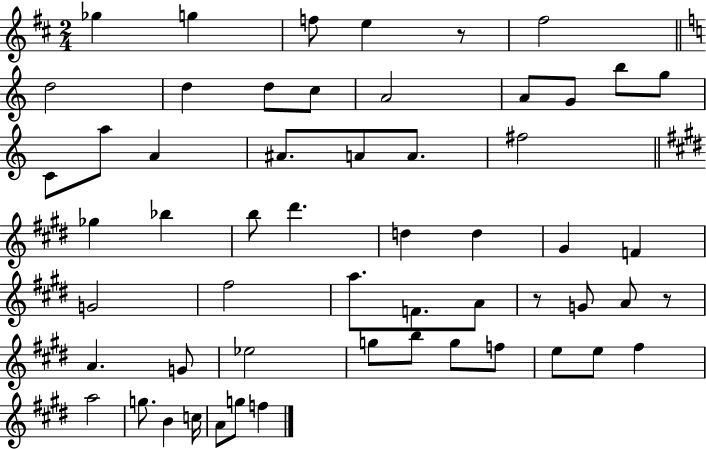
{
  \clef treble
  \numericTimeSignature
  \time 2/4
  \key d \major
  ges''4 g''4 | f''8 e''4 r8 | fis''2 | \bar "||" \break \key c \major d''2 | d''4 d''8 c''8 | a'2 | a'8 g'8 b''8 g''8 | \break c'8 a''8 a'4 | ais'8. a'8 a'8. | fis''2 | \bar "||" \break \key e \major ges''4 bes''4 | b''8 dis'''4. | d''4 d''4 | gis'4 f'4 | \break g'2 | fis''2 | a''8. f'8. a'8 | r8 g'8 a'8 r8 | \break a'4. g'8 | ees''2 | g''8 b''8 g''8 f''8 | e''8 e''8 fis''4 | \break a''2 | g''8. b'4 c''16 | a'8 g''8 f''4 | \bar "|."
}